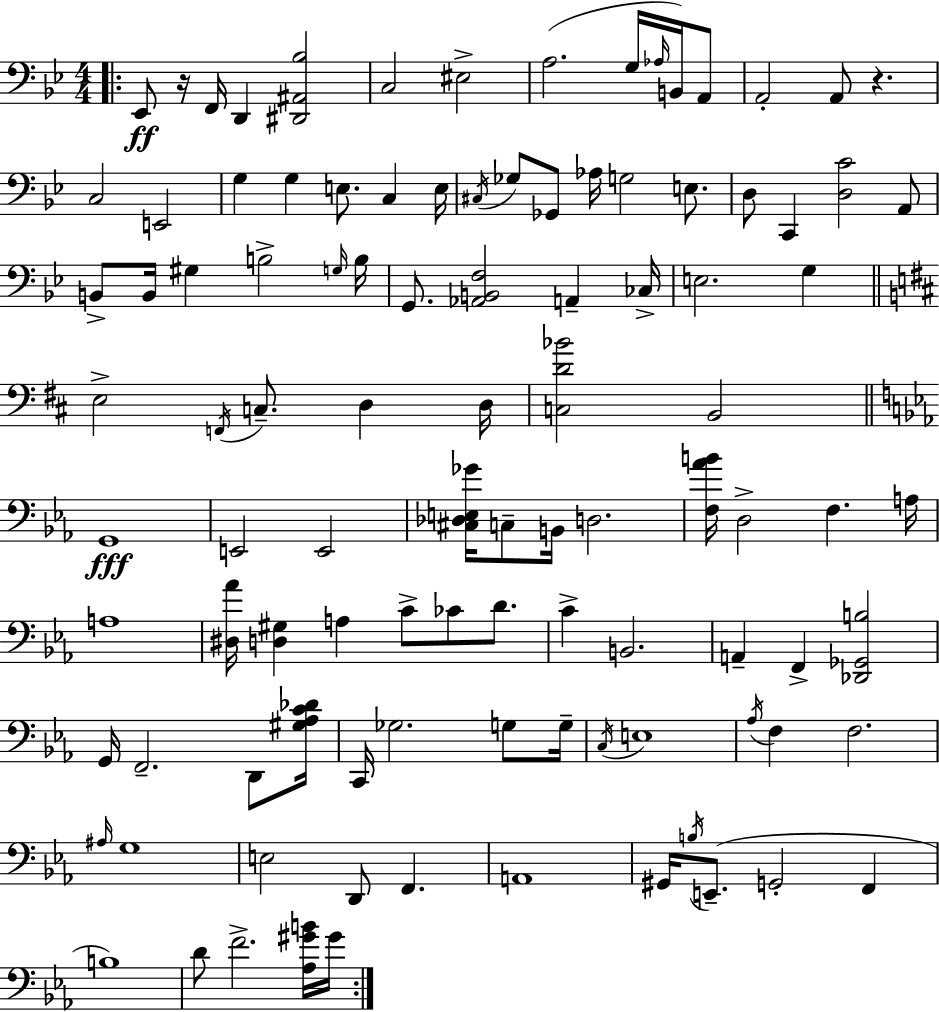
X:1
T:
M:4/4
L:1/8
K:Bb clef=bass
|: !ff!E,, z/2 F,,/2 D,,2 [^D,,^A,,B,]4 | C,4 !accent!^E,4 | (A,6 G,/2 {_A,/2} =B,,/2) =A,, | .A,,4 A,, z3 |
C,4 =E,,4 | G,2 G,2 =E,3/2 C,2 =E,/2 | {/^C,/2} _G, _G,, _A,/2 =G,4 =E,3/2 | D, C,,2 [D,C]4 A,, |
!accent!=B,, =B,,/2 ^G,2 !accent!=B,4 {=G,/2} =B,/2 | G,,3/2 [_A,,=B,,F,]4 !tenuto!=A,,2 !accent!_C,/2 | =E,6 G,2 ||
K:D clef=bass
!accent!E,4 {/=F,,/2} !tenuto!=C,3/2 D,2 D,/2 | [=C,D_B]4 =B,,4 ||
K:Eb clef=bass
!fff!G,,8 | =E,,4 =E,,4 | [^C,_D,=E,_G]/2 !tenuto!=C, =B,,/2 =D,6 | [F,A=B]/2 !accent!D,4 F,3 =A,/2 |
=A,8 | [^D,A]/2 [=D,^G,]2 =A,2 !accent!C _C =D3/2 | !accent!C2 =B,,6 | !tenuto!=A,,2 !accent!F,,2 [_D,,_G,,=B,]4 |
G,,/2 !tenuto!F,,6 D,, [^G,A,C_D]/2 | C,,/2 _G,6 =G, !tenuto!=G,/2 | {/C,/2} =E,8 | {/A,/2} F,2 F,6 |
{^A,/2} G,8 | =E,4 D,, F,,3 | =A,,8 | ^G,,/2 {/=B,/2} (!tenuto!=E,,3/2 .=G,,4 F,,2 |
=B,8) | D !accent!F6 [A,^G=B]/2 ^G/2 :|